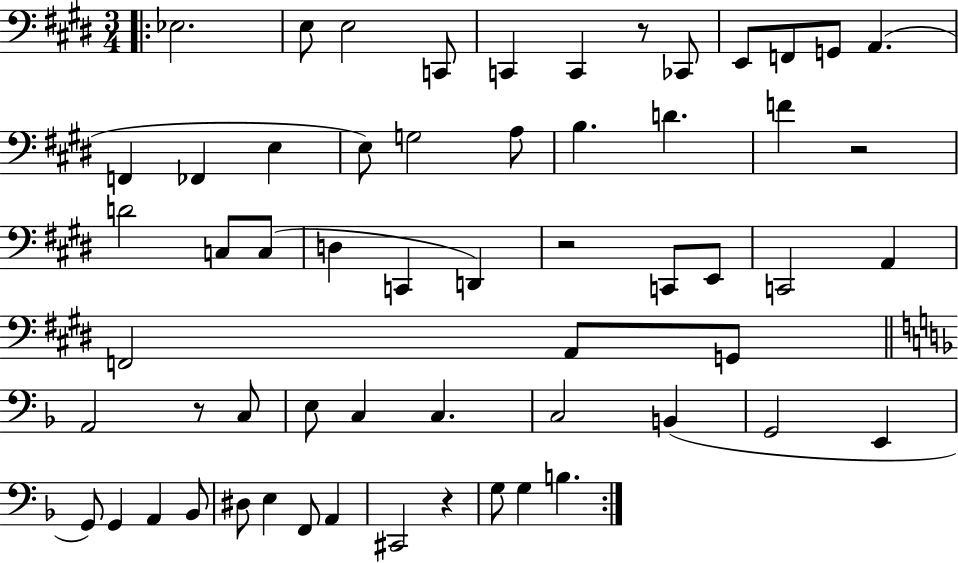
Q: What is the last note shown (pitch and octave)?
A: B3